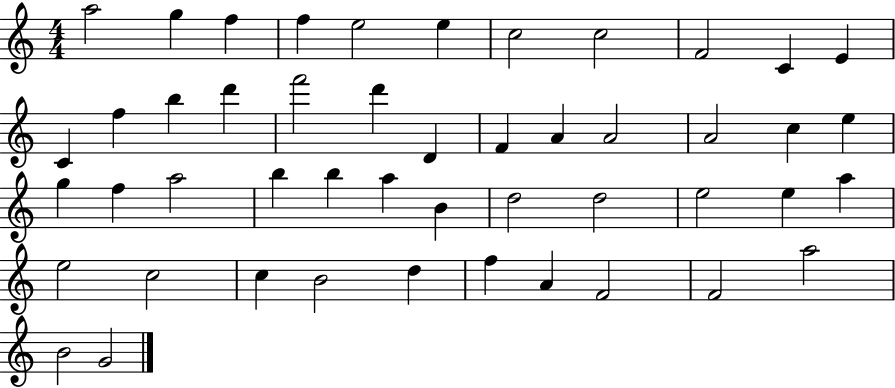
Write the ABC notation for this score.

X:1
T:
M:4/4
L:1/8
K:C
a4 g2 f2 | f2 e4 e2 | c4 c4 | F4 C2 E2 |
C2 f2 b2 d'2 | f'4 d'2 D2 | F2 A2 A4 | A4 c2 e2 |
g2 f2 a4 | b2 b2 a2 B2 | d4 d4 | e4 e2 a2 |
e4 c4 | c2 B4 d2 | f2 A2 F4 | F4 a4 |
B4 G4 |]